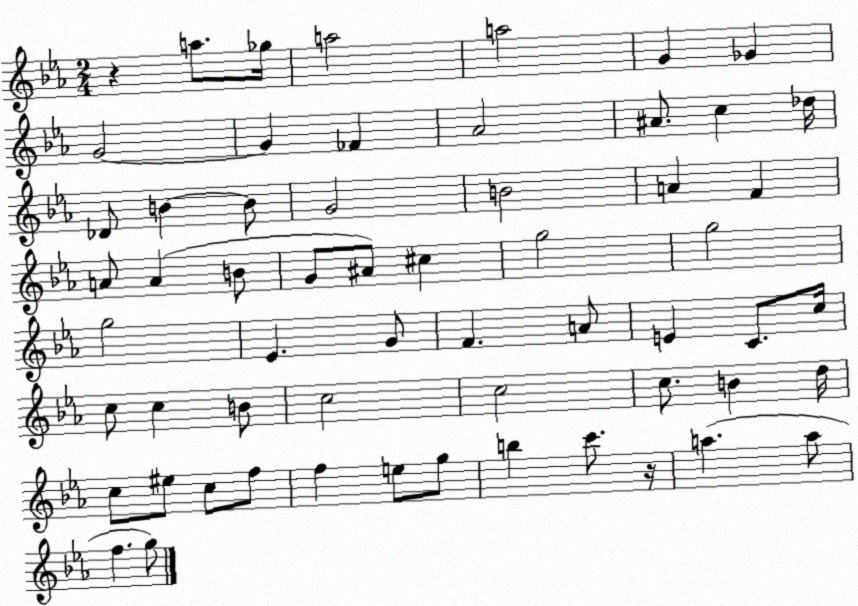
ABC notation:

X:1
T:
M:2/4
L:1/8
K:Eb
z2 =a3/2 _g/2 | =a4 | =a4 | G2 _G2 |
G4- | G2 _F2 | A4 | ^A3/2 c2 _d/2 |
_D =B2- =B | G4 | =B4 | =A2 F2 |
=A (=A2 =B | G ^A) ^c2 | g4 | g4 |
g4 | E3 G | F3 =A | =E2 C3/2 c/2 |
c c2 =B | c4 | c4 | c3/2 =B2 d/2 |
c ^e c f | f2 =e g | =b2 c'3/2 z/2 | (=a3 =a |
f3 g) |]